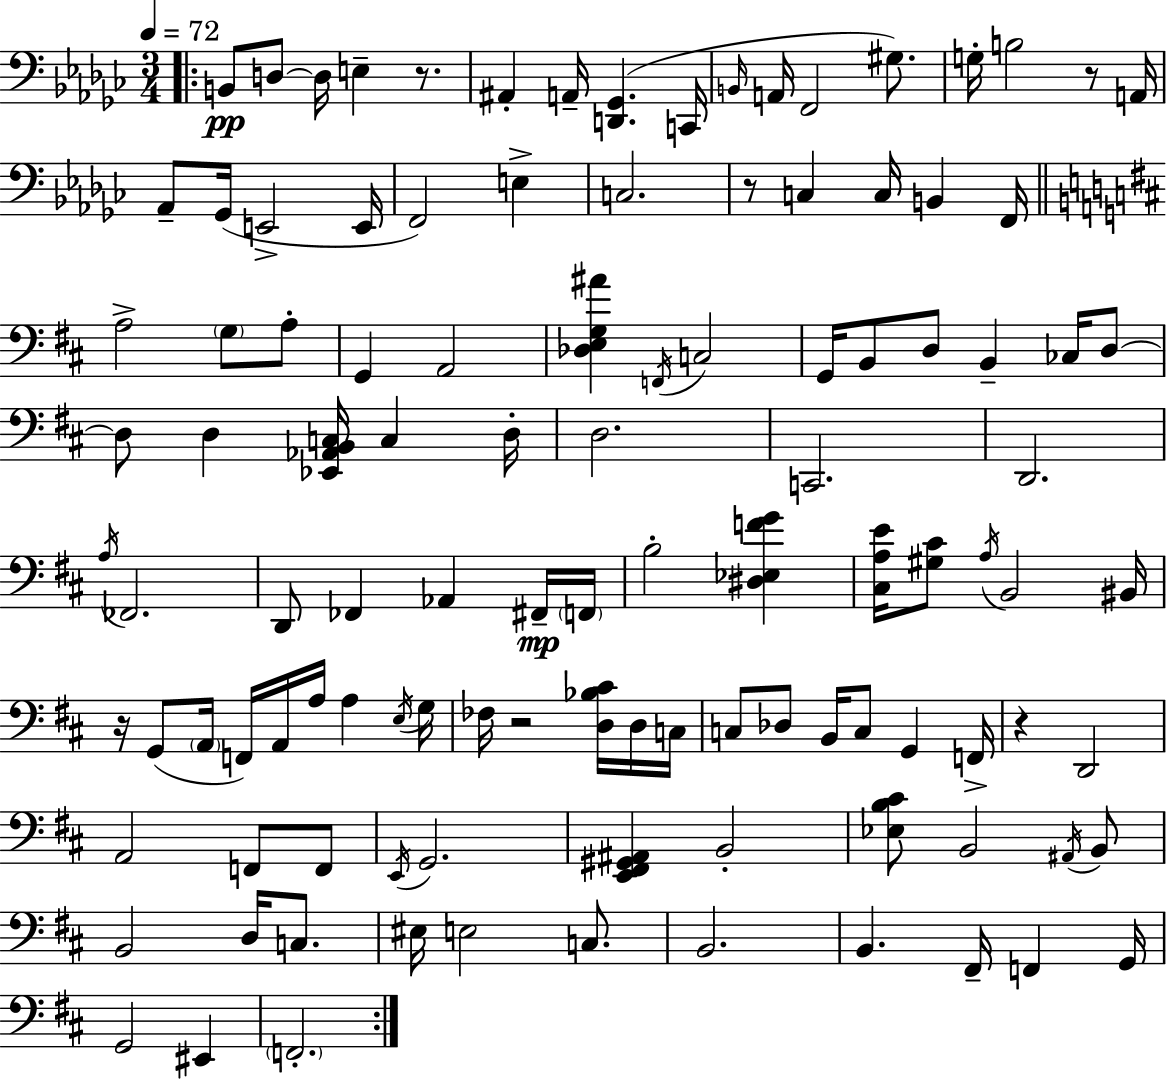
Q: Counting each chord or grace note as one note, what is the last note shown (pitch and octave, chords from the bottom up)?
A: F2